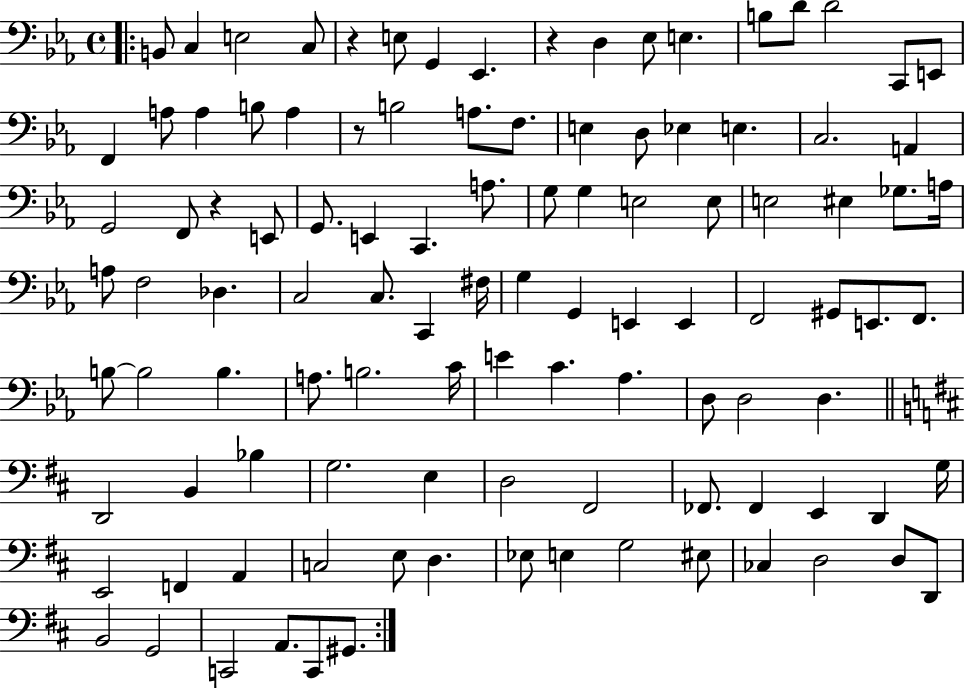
{
  \clef bass
  \time 4/4
  \defaultTimeSignature
  \key ees \major
  \repeat volta 2 { \bar ".|:" b,8 c4 e2 c8 | r4 e8 g,4 ees,4. | r4 d4 ees8 e4. | b8 d'8 d'2 c,8 e,8 | \break f,4 a8 a4 b8 a4 | r8 b2 a8. f8. | e4 d8 ees4 e4. | c2. a,4 | \break g,2 f,8 r4 e,8 | g,8. e,4 c,4. a8. | g8 g4 e2 e8 | e2 eis4 ges8. a16 | \break a8 f2 des4. | c2 c8. c,4 fis16 | g4 g,4 e,4 e,4 | f,2 gis,8 e,8. f,8. | \break b8~ b2 b4. | a8. b2. c'16 | e'4 c'4. aes4. | d8 d2 d4. | \break \bar "||" \break \key d \major d,2 b,4 bes4 | g2. e4 | d2 fis,2 | fes,8. fes,4 e,4 d,4 g16 | \break e,2 f,4 a,4 | c2 e8 d4. | ees8 e4 g2 eis8 | ces4 d2 d8 d,8 | \break b,2 g,2 | c,2 a,8. c,8 gis,8. | }
}